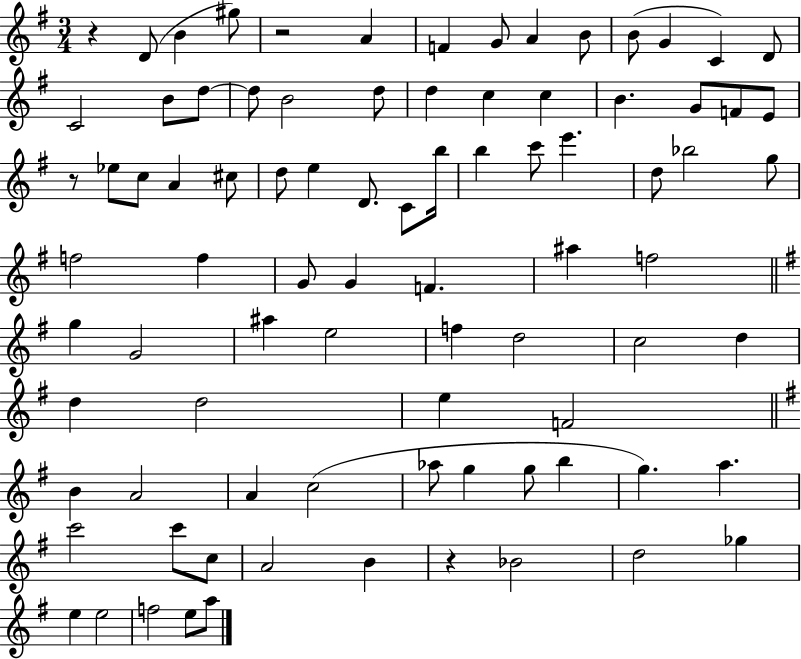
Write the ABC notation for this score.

X:1
T:
M:3/4
L:1/8
K:G
z2 (D B2 ^g) | z4 A2 | =F2 G A2 B | (B G2 C2) D |
C4 B d- | d B4 d | d2 c2 c2 | B3 G =F E |
z _e c A2 ^c | d e2 D3/2 C b/2 | b2 c' e'3 | d _b4 g |
=f4 =f2 | G G2 =F3 | ^a2 =f4 ||
K:G
g2 G4 | ^a2 e4 | =f2 d4 | c4 d2 |
d2 d4 | e2 =F4 ||
K:G
B2 A4 | A2 (c4 | _a g2 g b2 | g3) a3 |
c'4 c' c | A4 B2 | z2 _B4 | d4 _g2 |
e2 e4 | =f4 e a |]